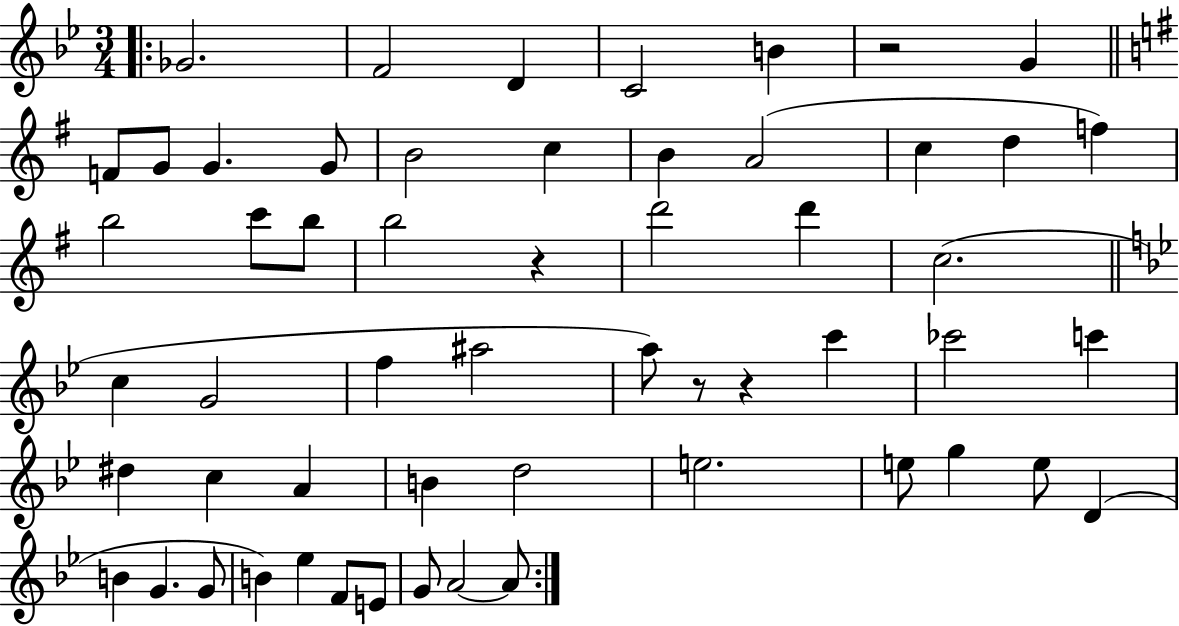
{
  \clef treble
  \numericTimeSignature
  \time 3/4
  \key bes \major
  \repeat volta 2 { \bar ".|:" ges'2. | f'2 d'4 | c'2 b'4 | r2 g'4 | \break \bar "||" \break \key e \minor f'8 g'8 g'4. g'8 | b'2 c''4 | b'4 a'2( | c''4 d''4 f''4) | \break b''2 c'''8 b''8 | b''2 r4 | d'''2 d'''4 | c''2.( | \break \bar "||" \break \key bes \major c''4 g'2 | f''4 ais''2 | a''8) r8 r4 c'''4 | ces'''2 c'''4 | \break dis''4 c''4 a'4 | b'4 d''2 | e''2. | e''8 g''4 e''8 d'4( | \break b'4 g'4. g'8 | b'4) ees''4 f'8 e'8 | g'8 a'2~ a'8 | }
}